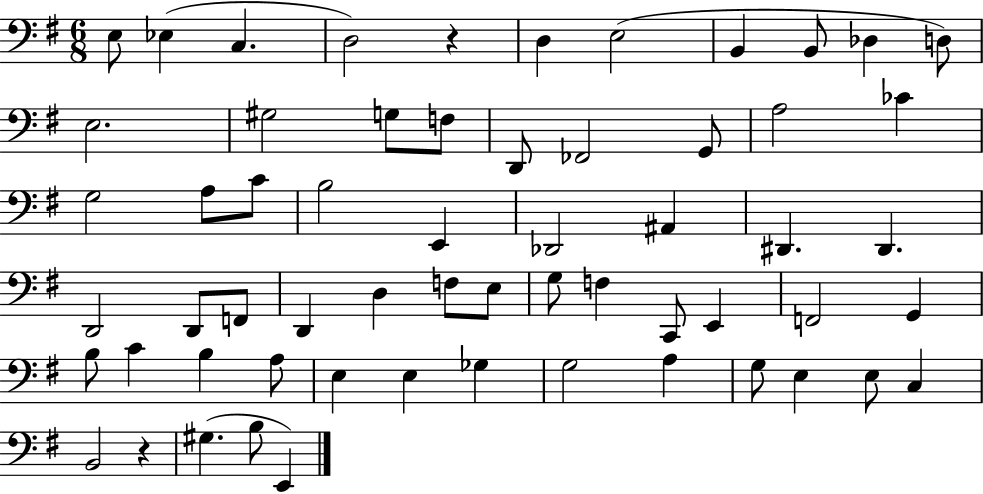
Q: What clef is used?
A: bass